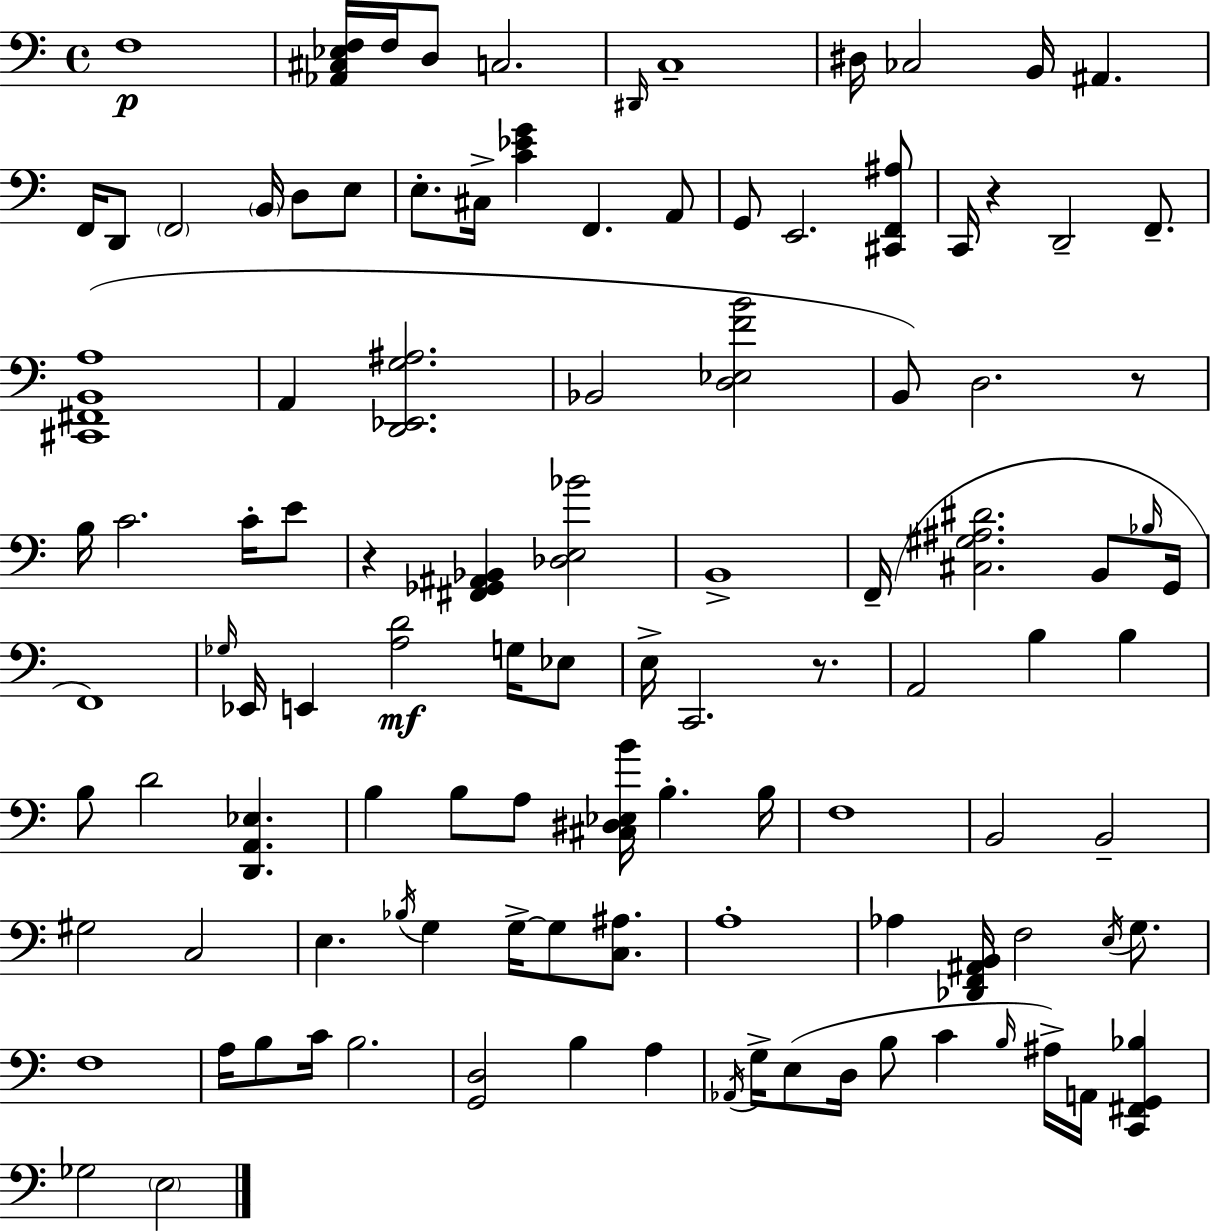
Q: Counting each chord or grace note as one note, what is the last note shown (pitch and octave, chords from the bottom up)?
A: E3